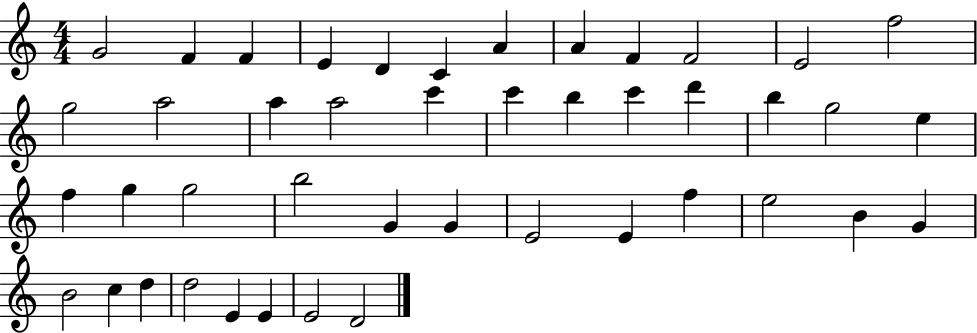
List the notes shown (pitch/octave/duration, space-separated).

G4/h F4/q F4/q E4/q D4/q C4/q A4/q A4/q F4/q F4/h E4/h F5/h G5/h A5/h A5/q A5/h C6/q C6/q B5/q C6/q D6/q B5/q G5/h E5/q F5/q G5/q G5/h B5/h G4/q G4/q E4/h E4/q F5/q E5/h B4/q G4/q B4/h C5/q D5/q D5/h E4/q E4/q E4/h D4/h